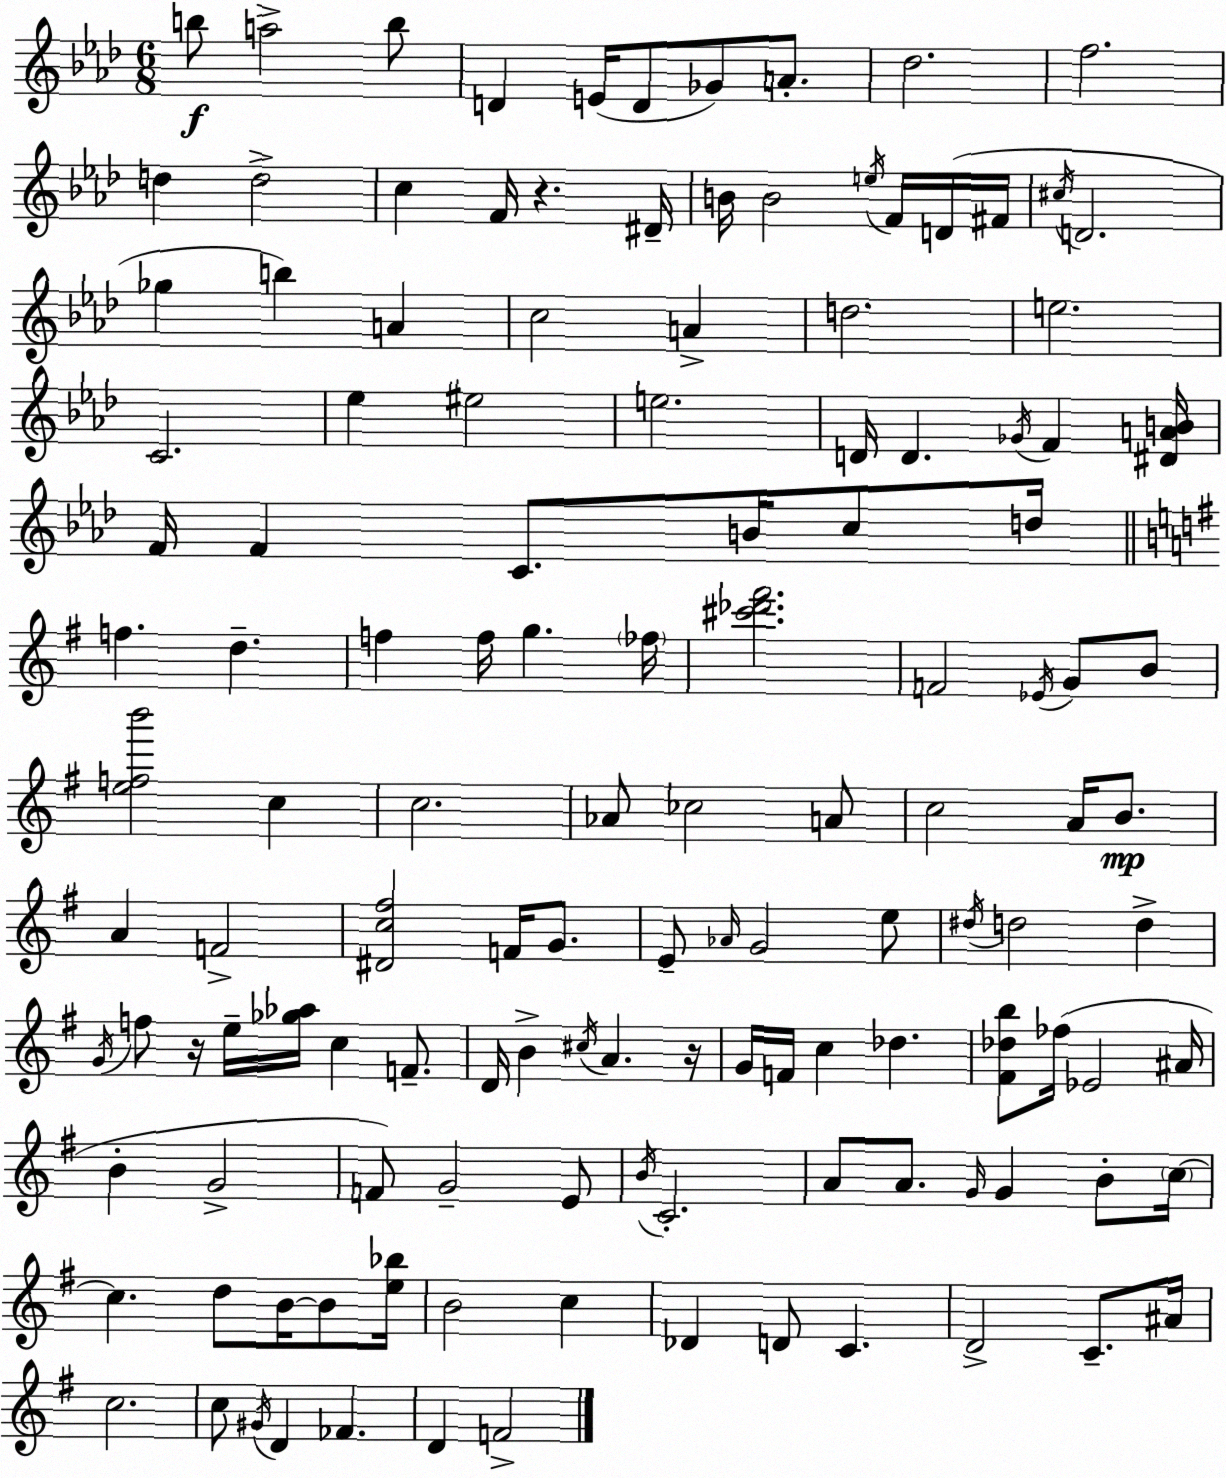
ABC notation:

X:1
T:
M:6/8
L:1/8
K:Fm
!f!=b !accent!=a4 =b | =D2 (=E/2 =D _G) .=A3/2 | d6 | f6 |
=d2 !accent!=d4 | c2 F/2 z3 !tenuto!^D/2 | =B/2 =B4 {/=e/2} F/2 (=D/2 ^F/2 | {/^c/2} =D6 |
_g2 =b2) =A2 | c4 !accent!=A2 | =d6 | =e6 |
C6 | e2 ^e4 | =e6 | =D/2 =D3 {/_G/2} F2 [^D=A=B]/2 |
F/2 F2 C3/2 =B/2 c =d/2 ||
K:G
=f3 !tenuto!d3 | =f2 =f/2 g3 _f/2 | [^c'_d'f']6 | =F4 {/_E/2} G B |
[e=fb']4 c2 | c6 | _A _c4 =A | c4 A/2 !mp!B3/2 |
A2 !accent!=F4 | [^Dcf]4 =F/2 G3/2 | !tenuto!E {_A/2} G4 e | {/^d/2} =d4 !accent!=d2 |
{/G/2} =f z/2 !tenuto!e/2 [_g_a]/2 c2 !tenuto!=F3/2 | D/2 !accent!B2 {/^c/2} A3 z/2 | G/2 =F/2 c2 _d3 | [F_db] (_f/2 _E4 ^A/2 |
.B2 !accent!G4 | =F) !tenuto!G4 E | {/B/2} .C6 | A A3/2 {G/2} G2 .B c/2- |
c3 d B/2- B [e_b]/2 | B4 c2 | _D2 =D C3 | !accent!D4 !tenuto!C3/2 ^A/2 |
c6 | c {/^G/2} D2 _F3 | D2 !accent!=F4 |]